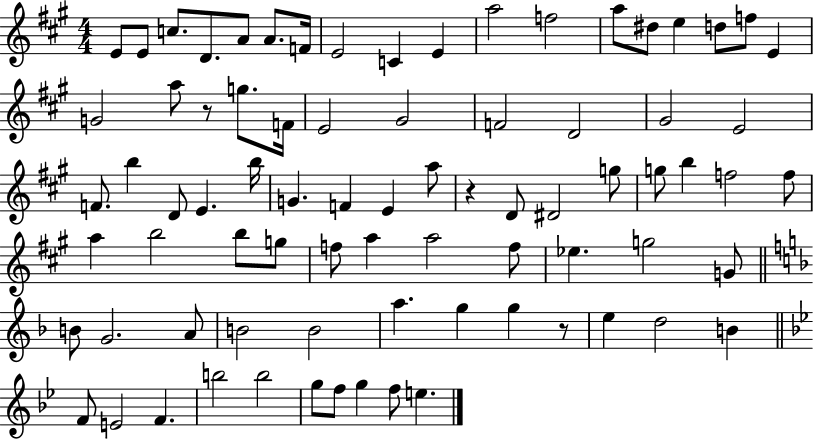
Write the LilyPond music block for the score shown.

{
  \clef treble
  \numericTimeSignature
  \time 4/4
  \key a \major
  e'8 e'8 c''8. d'8. a'8 a'8. f'16 | e'2 c'4 e'4 | a''2 f''2 | a''8 dis''8 e''4 d''8 f''8 e'4 | \break g'2 a''8 r8 g''8. f'16 | e'2 gis'2 | f'2 d'2 | gis'2 e'2 | \break f'8. b''4 d'8 e'4. b''16 | g'4. f'4 e'4 a''8 | r4 d'8 dis'2 g''8 | g''8 b''4 f''2 f''8 | \break a''4 b''2 b''8 g''8 | f''8 a''4 a''2 f''8 | ees''4. g''2 g'8 | \bar "||" \break \key f \major b'8 g'2. a'8 | b'2 b'2 | a''4. g''4 g''4 r8 | e''4 d''2 b'4 | \break \bar "||" \break \key bes \major f'8 e'2 f'4. | b''2 b''2 | g''8 f''8 g''4 f''8 e''4. | \bar "|."
}